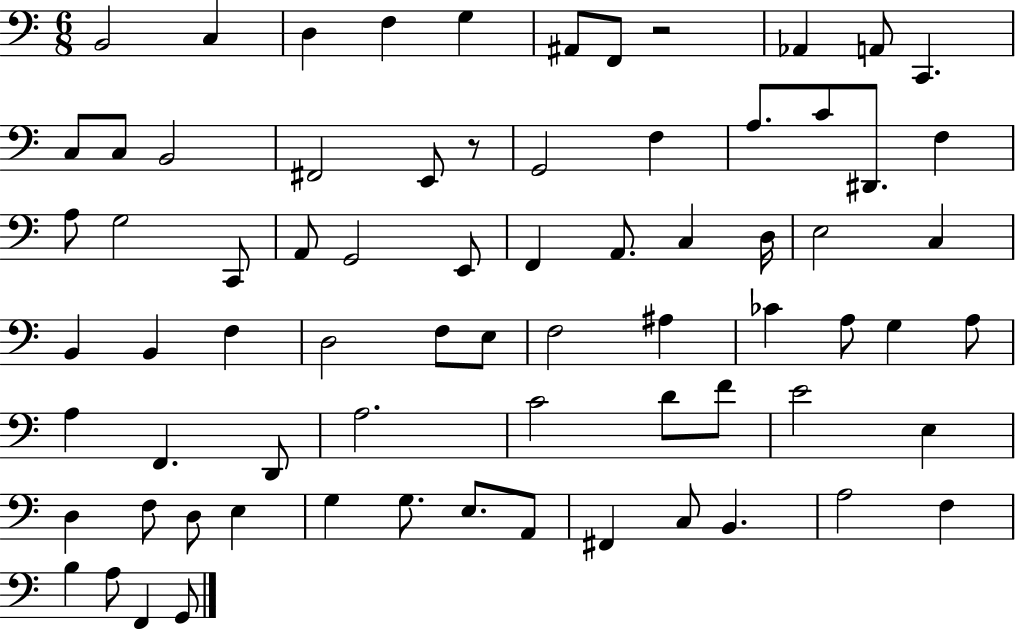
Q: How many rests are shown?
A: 2